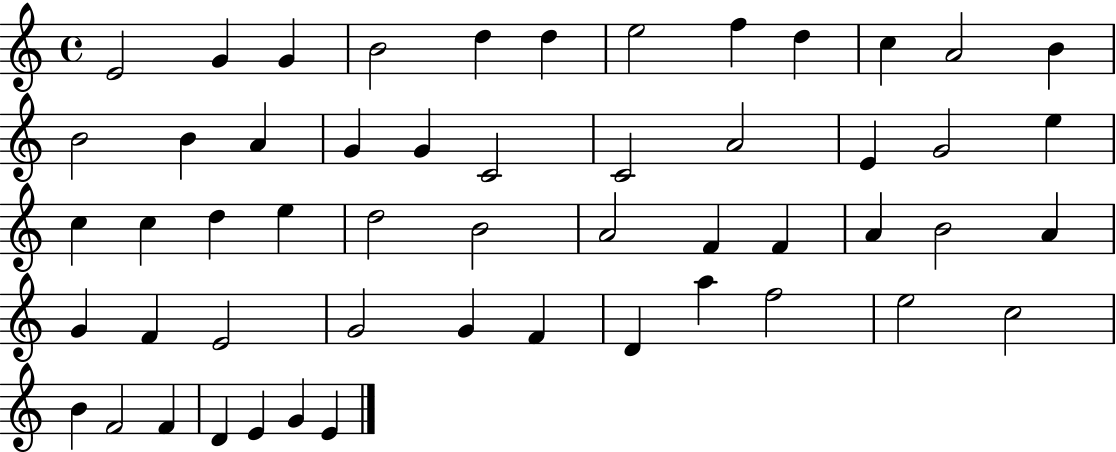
X:1
T:
M:C
L:1/8
K:C
E4 G2 G2 | B4 d2 d2 | e4 f2 d2 | c2 A4 B2 |
B4 B2 A2 | G2 G2 C4 | C4 A4 | E2 G4 e2 |
c2 c2 d2 e2 | d4 B4 | A4 F2 F2 | A2 B4 A2 |
G2 F2 E4 | G4 G2 F2 | D2 a2 f4 | e4 c4 |
B2 F4 F2 | D2 E2 G2 E2 |]